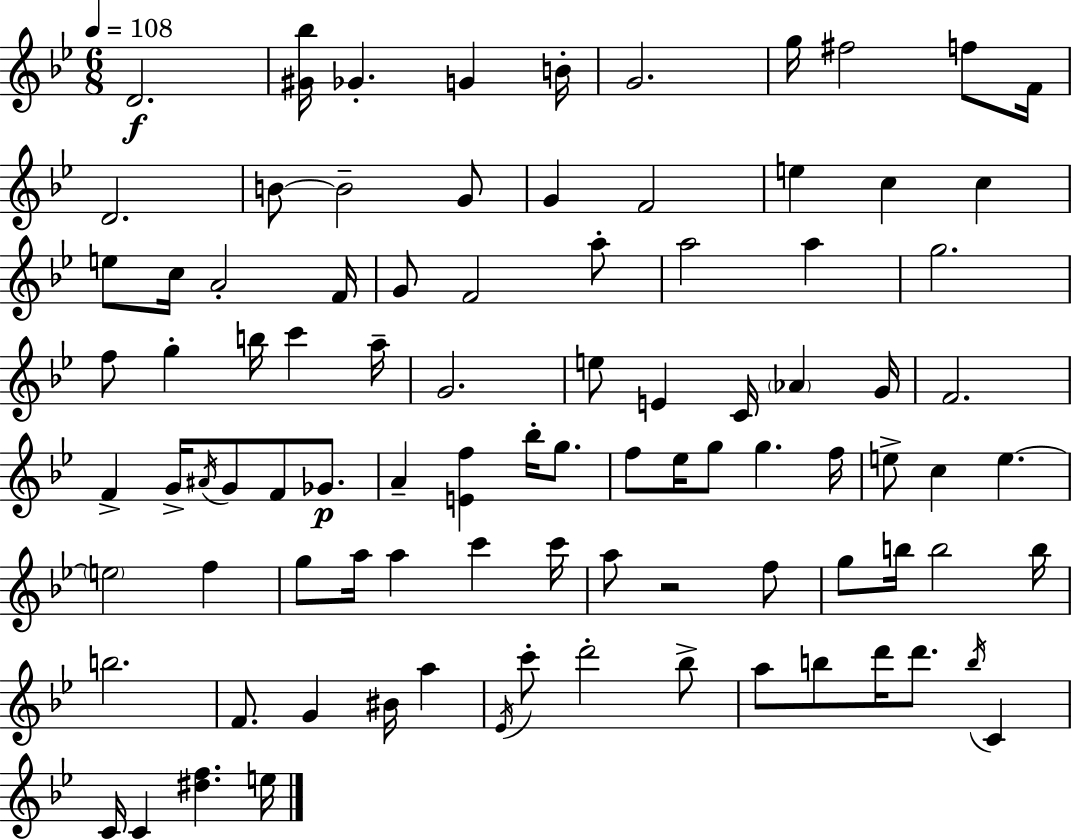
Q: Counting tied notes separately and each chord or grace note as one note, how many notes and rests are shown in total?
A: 92